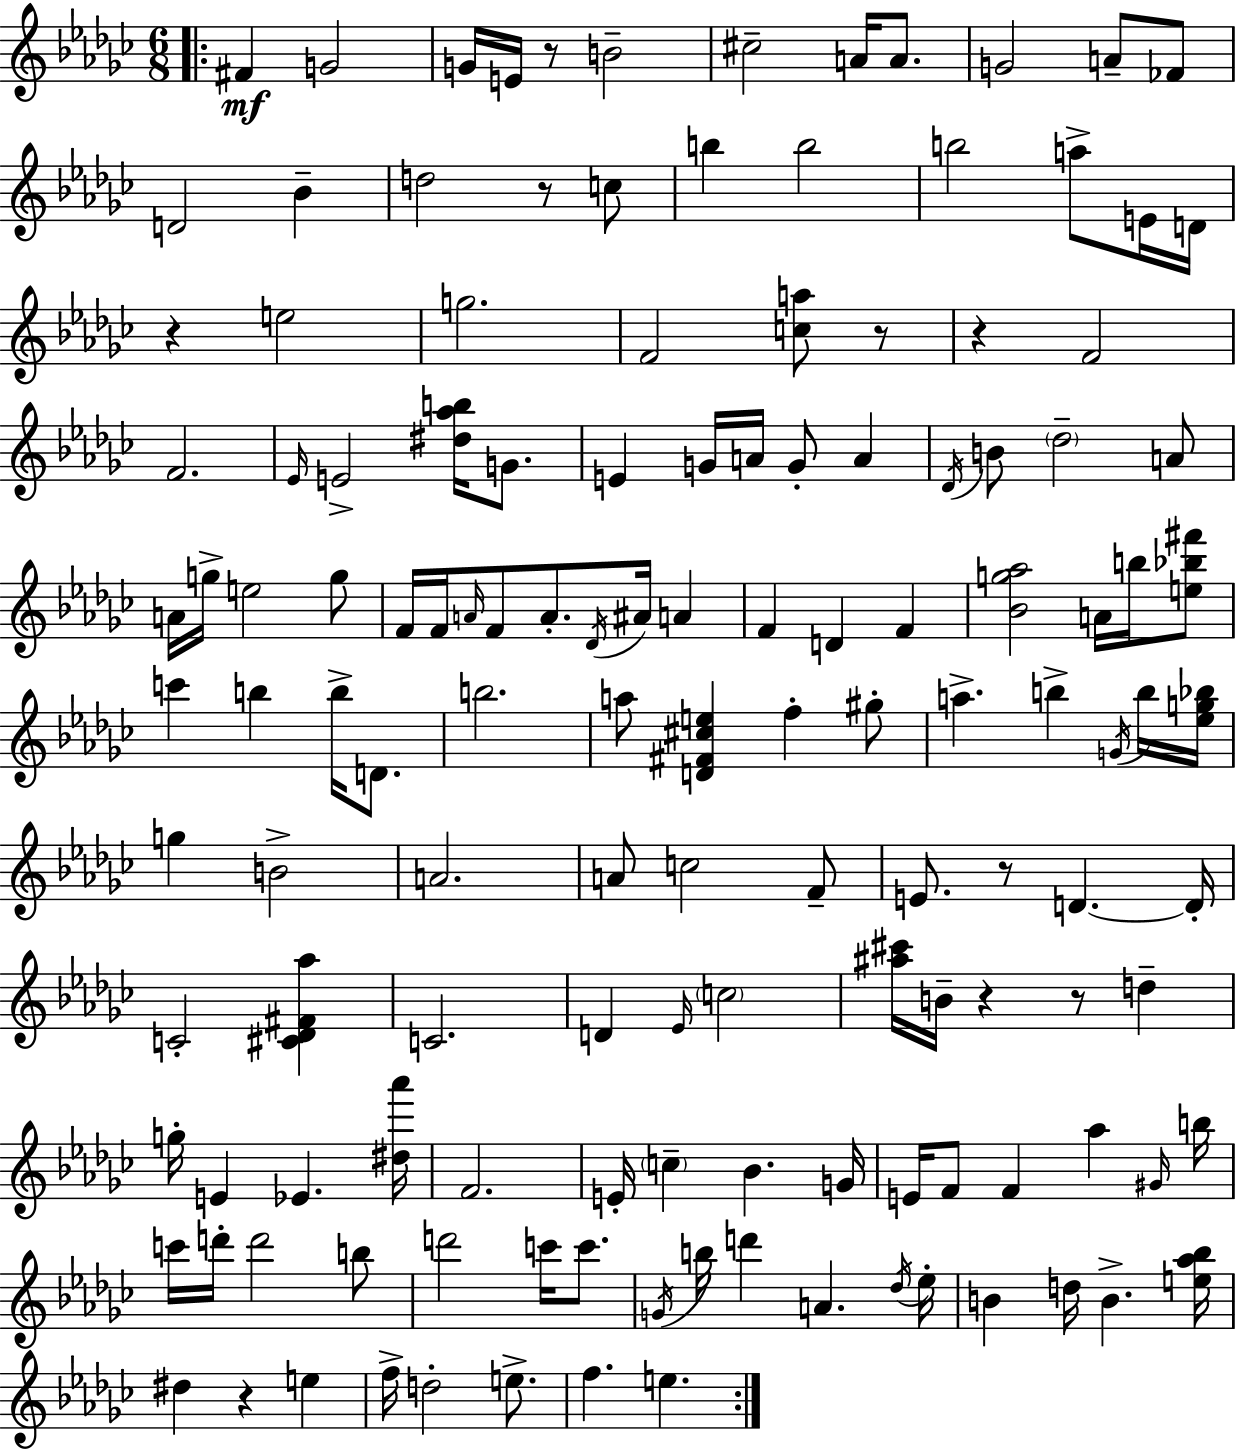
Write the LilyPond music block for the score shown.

{
  \clef treble
  \numericTimeSignature
  \time 6/8
  \key ees \minor
  \repeat volta 2 { \bar ".|:" fis'4\mf g'2 | g'16 e'16 r8 b'2-- | cis''2-- a'16 a'8. | g'2 a'8-- fes'8 | \break d'2 bes'4-- | d''2 r8 c''8 | b''4 b''2 | b''2 a''8-> e'16 d'16 | \break r4 e''2 | g''2. | f'2 <c'' a''>8 r8 | r4 f'2 | \break f'2. | \grace { ees'16 } e'2-> <dis'' aes'' b''>16 g'8. | e'4 g'16 a'16 g'8-. a'4 | \acciaccatura { des'16 } b'8 \parenthesize des''2-- a'8 | \break a'16 g''16-> e''2 g''8 | f'16 f'16 \grace { a'16 } f'8 a'8.-. \acciaccatura { des'16 } ais'16 a'4 | f'4 d'4 f'4 | <bes' g'' aes''>2 a'16 b''16 <e'' bes'' fis'''>8 | \break c'''4 b''4 b''16-> d'8. | b''2. | a''8 <d' fis' cis'' e''>4 f''4-. gis''8-. | a''4.-> b''4-> \acciaccatura { g'16 } b''16 <ees'' g'' bes''>16 | \break g''4 b'2-> | a'2. | a'8 c''2 f'8-- | e'8. r8 d'4.~ d'16-. | \break c'2-. <cis' des' fis' aes''>4 | c'2. | d'4 \grace { ees'16 } \parenthesize c''2 | <ais'' cis'''>16 b'16-- r4 r8 d''4-- | \break g''16-. e'4 ees'4. <dis'' aes'''>16 | f'2. | e'16-. \parenthesize c''4-- bes'4. g'16 | e'16 f'8 f'4 aes''4 \grace { gis'16 } b''16 | \break c'''16 d'''16-. d'''2 b''8 | d'''2 c'''16 c'''8. | \acciaccatura { g'16 } b''16 d'''4 a'4. \acciaccatura { des''16 } ees''16-. | b'4 d''16 b'4.-> <e'' aes'' bes''>16 | \break dis''4 r4 e''4 | f''16-> d''2-. e''8.-> | f''4. e''4. | }
}